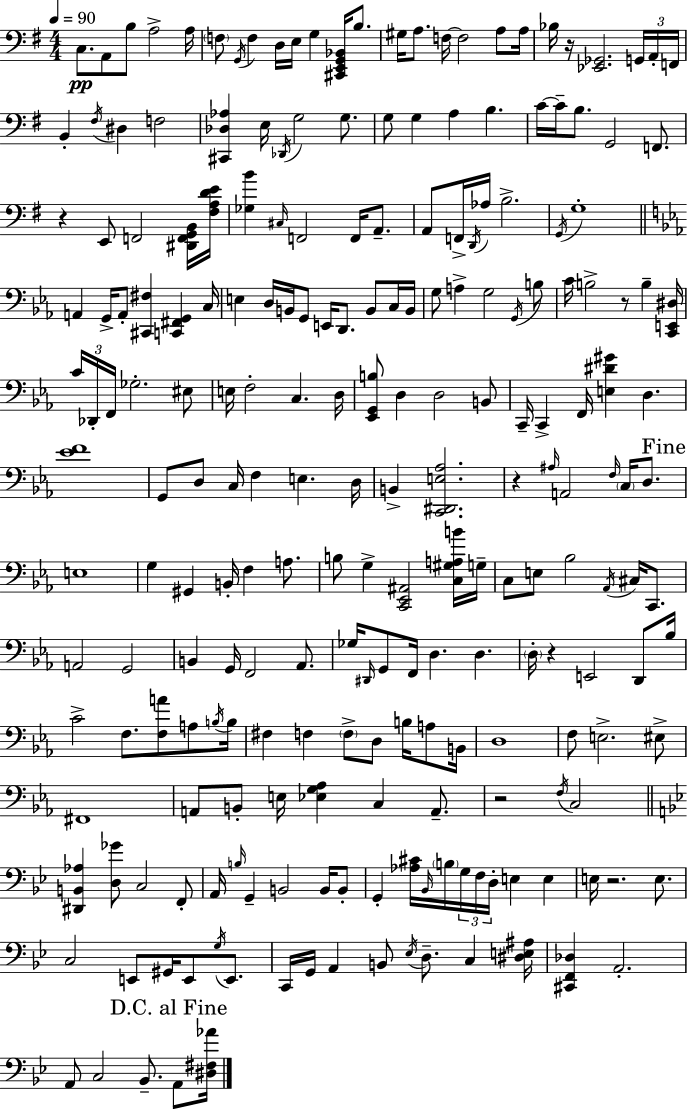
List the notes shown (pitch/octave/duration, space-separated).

C3/e. A2/e B3/e A3/h A3/s F3/e {G2/s} F3/q D3/s E3/s G3/q [C#2,E2,G2,Bb2]/s B3/e. G#3/s A3/e. F3/s F3/h A3/e A3/s Bb3/s R/s [Eb2,Gb2]/h. 3(G2/s A2/s F2/s) B2/q {F#3/s} D#3/q F3/h [C#2,Db3,Ab3]/q E3/s {Db2/s} G3/h G3/e. G3/e G3/q A3/q B3/q. C4/s C4/s B3/e. G2/h F2/e. R/q E2/e F2/h [D#2,F2,G2,B2]/s [F#3,A3,D4,E4]/s [Gb3,B4]/q {C#3/s} F2/h F2/s A2/e. A2/e F2/s {D2/s} Ab3/s B3/h. {G2/s} G3/w A2/q G2/s A2/e [C#2,F#3]/q [C2,F#2,G2]/q C3/s E3/q D3/s B2/s G2/e E2/s D2/e. B2/e C3/s B2/s G3/e A3/q G3/h {G2/s} B3/e C4/s B3/h R/e B3/q [C2,E2,D#3]/s 3(C4/s Db2/s F2/s) Gb3/h. E#3/e E3/s F3/h C3/q. D3/s [Eb2,G2,B3]/e D3/q D3/h B2/e C2/s C2/q F2/s [E3,D#4,G#4]/q D3/q. [Eb4,F4]/w G2/e D3/e C3/s F3/q E3/q. D3/s B2/q [C2,D#2,E3,Ab3]/h. R/q {A#3/s} A2/h {F3/s} C3/s D3/e. E3/w G3/q G#2/q B2/s F3/q A3/e. B3/e G3/q [C2,Eb2,A#2]/h [C3,G#3,A3,B4]/s G3/s C3/e E3/e Bb3/h {Ab2/s} C#3/s C2/e. A2/h G2/h B2/q G2/s F2/h Ab2/e. Gb3/s {D#2/s} G2/e F2/s D3/q. D3/q. D3/s R/q E2/h D2/e Bb3/s C4/h F3/e. [F3,A4]/e A3/e {B3/s} B3/s F#3/q F3/q F3/e D3/e B3/s A3/e B2/s D3/w F3/e E3/h. E#3/e F#2/w A2/e B2/e E3/s [Eb3,G3,Ab3]/q C3/q A2/e. R/h {F3/s} C3/h [D#2,B2,Ab3]/q [D3,Gb4]/e C3/h F2/e A2/s {B3/s} G2/q B2/h B2/s B2/e G2/q [Ab3,C#4]/s {Bb2/s} B3/s 3(G3/s F3/s D3/s) E3/q E3/q E3/s R/h. E3/e. C3/h E2/e G#2/s E2/e {G3/s} E2/e. C2/s G2/s A2/q B2/e {Eb3/s} D3/e. C3/q [D#3,E3,A#3]/s [C#2,F2,Db3]/q A2/h. A2/e C3/h Bb2/e. A2/e [D#3,F#3,Ab4]/s